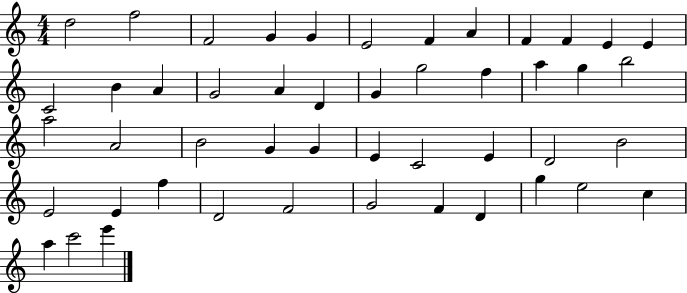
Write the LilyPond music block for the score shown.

{
  \clef treble
  \numericTimeSignature
  \time 4/4
  \key c \major
  d''2 f''2 | f'2 g'4 g'4 | e'2 f'4 a'4 | f'4 f'4 e'4 e'4 | \break c'2 b'4 a'4 | g'2 a'4 d'4 | g'4 g''2 f''4 | a''4 g''4 b''2 | \break a''2 a'2 | b'2 g'4 g'4 | e'4 c'2 e'4 | d'2 b'2 | \break e'2 e'4 f''4 | d'2 f'2 | g'2 f'4 d'4 | g''4 e''2 c''4 | \break a''4 c'''2 e'''4 | \bar "|."
}